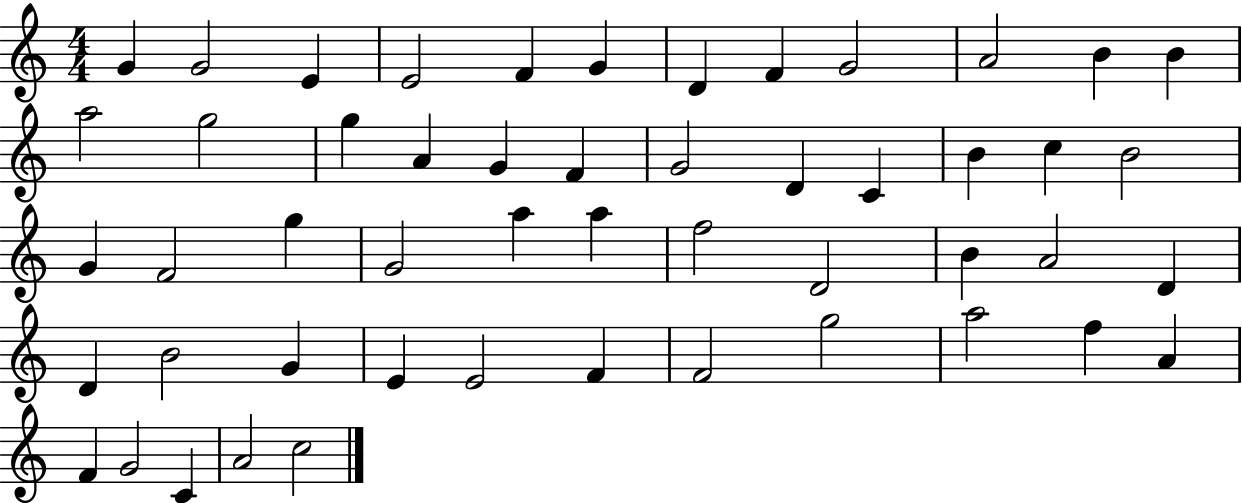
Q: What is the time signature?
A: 4/4